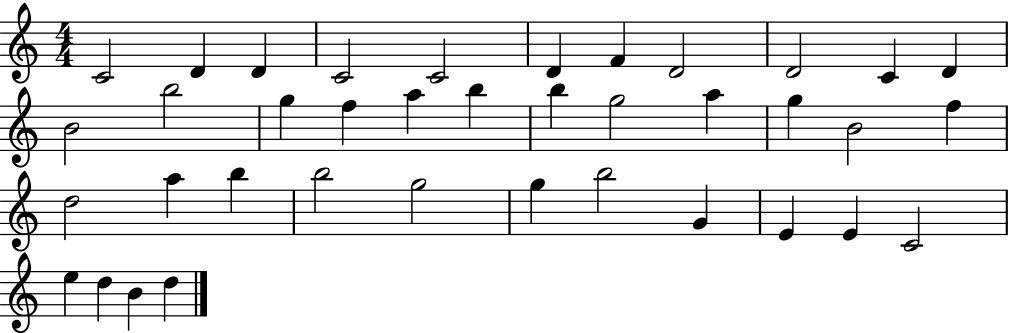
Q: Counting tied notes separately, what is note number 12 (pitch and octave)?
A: B4